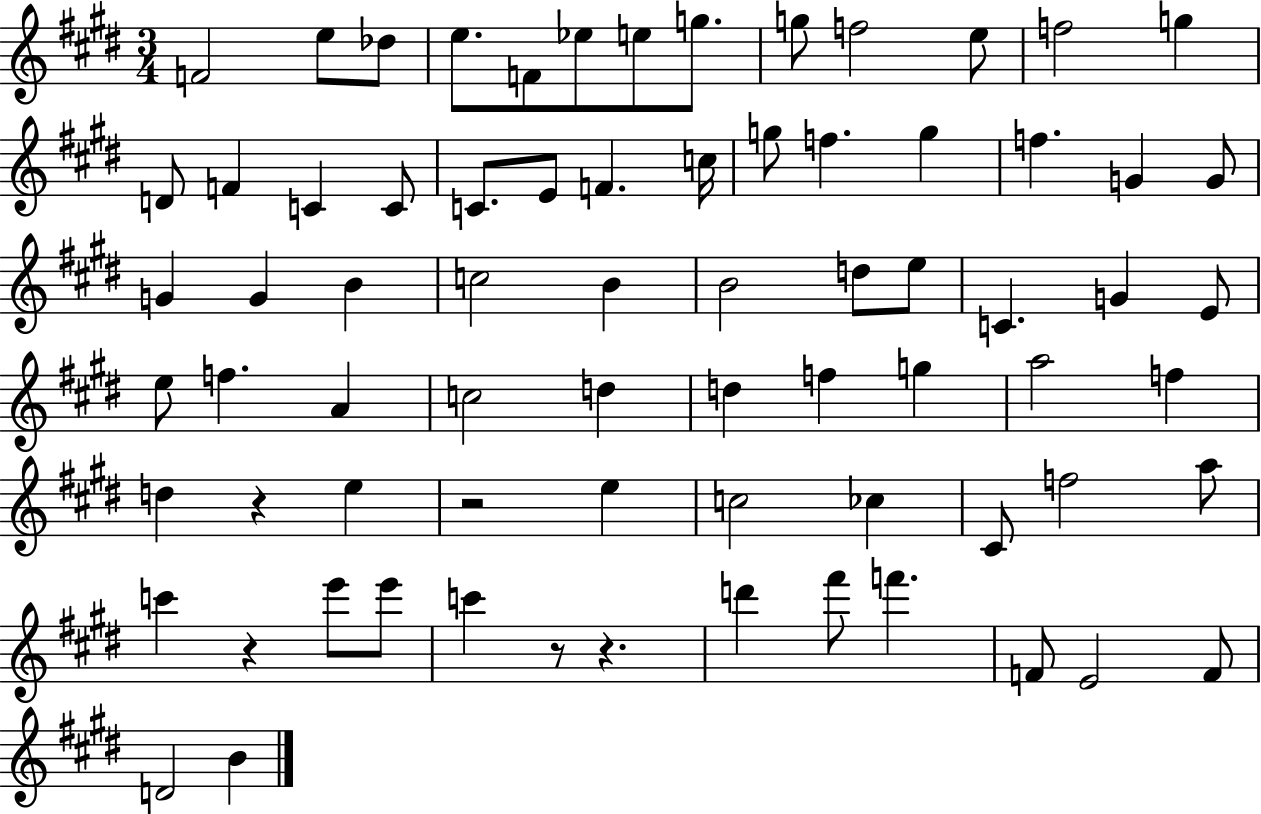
{
  \clef treble
  \numericTimeSignature
  \time 3/4
  \key e \major
  f'2 e''8 des''8 | e''8. f'8 ees''8 e''8 g''8. | g''8 f''2 e''8 | f''2 g''4 | \break d'8 f'4 c'4 c'8 | c'8. e'8 f'4. c''16 | g''8 f''4. g''4 | f''4. g'4 g'8 | \break g'4 g'4 b'4 | c''2 b'4 | b'2 d''8 e''8 | c'4. g'4 e'8 | \break e''8 f''4. a'4 | c''2 d''4 | d''4 f''4 g''4 | a''2 f''4 | \break d''4 r4 e''4 | r2 e''4 | c''2 ces''4 | cis'8 f''2 a''8 | \break c'''4 r4 e'''8 e'''8 | c'''4 r8 r4. | d'''4 fis'''8 f'''4. | f'8 e'2 f'8 | \break d'2 b'4 | \bar "|."
}